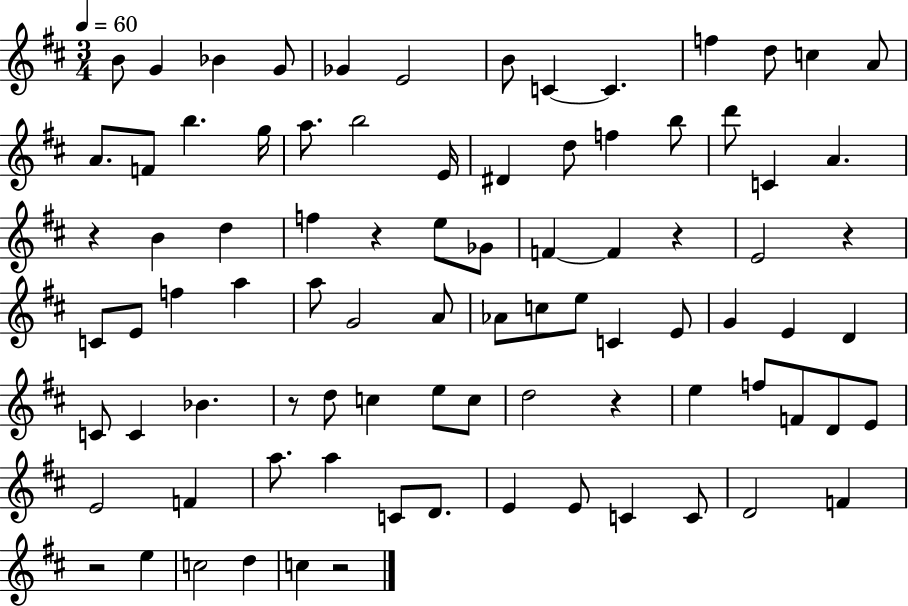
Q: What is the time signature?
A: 3/4